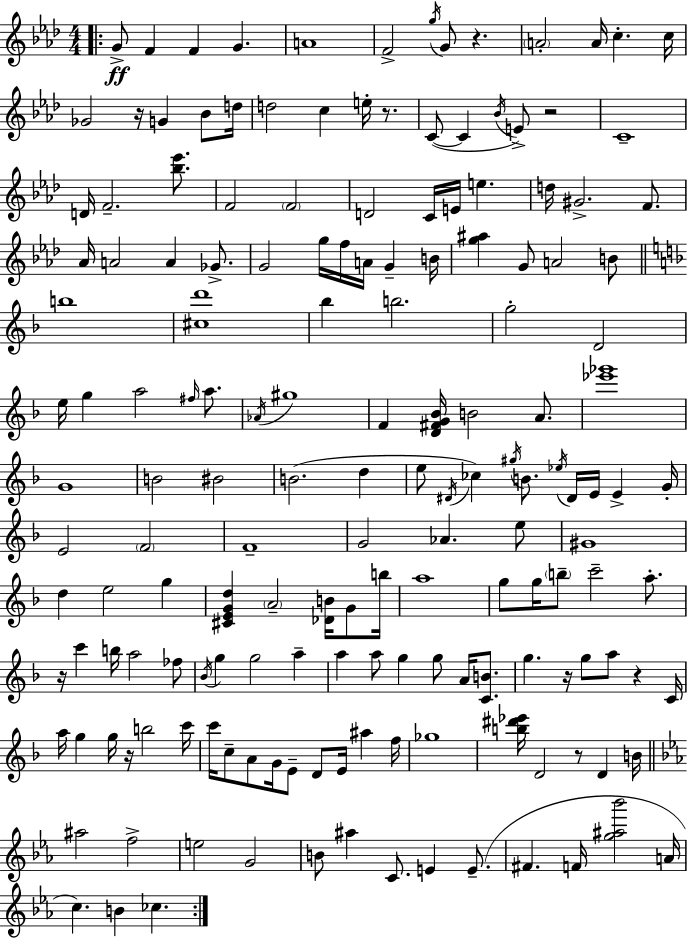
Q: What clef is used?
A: treble